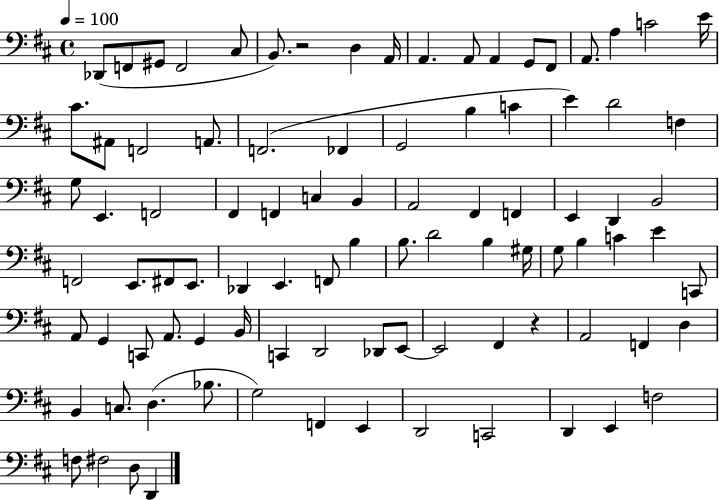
{
  \clef bass
  \time 4/4
  \defaultTimeSignature
  \key d \major
  \tempo 4 = 100
  des,8( f,8 gis,8 f,2 cis8 | b,8.) r2 d4 a,16 | a,4. a,8 a,4 g,8 fis,8 | a,8. a4 c'2 e'16 | \break cis'8. ais,8 f,2 a,8. | f,2.( fes,4 | g,2 b4 c'4 | e'4) d'2 f4 | \break g8 e,4. f,2 | fis,4 f,4 c4 b,4 | a,2 fis,4 f,4 | e,4 d,4 b,2 | \break f,2 e,8. fis,8 e,8. | des,4 e,4. f,8 b4 | b8. d'2 b4 gis16 | g8 b4 c'4 e'4 c,8 | \break a,8 g,4 c,8 a,8. g,4 b,16 | c,4 d,2 des,8 e,8~ | e,2 fis,4 r4 | a,2 f,4 d4 | \break b,4 c8. d4.( bes8. | g2) f,4 e,4 | d,2 c,2 | d,4 e,4 f2 | \break f8 fis2 d8 d,4 | \bar "|."
}